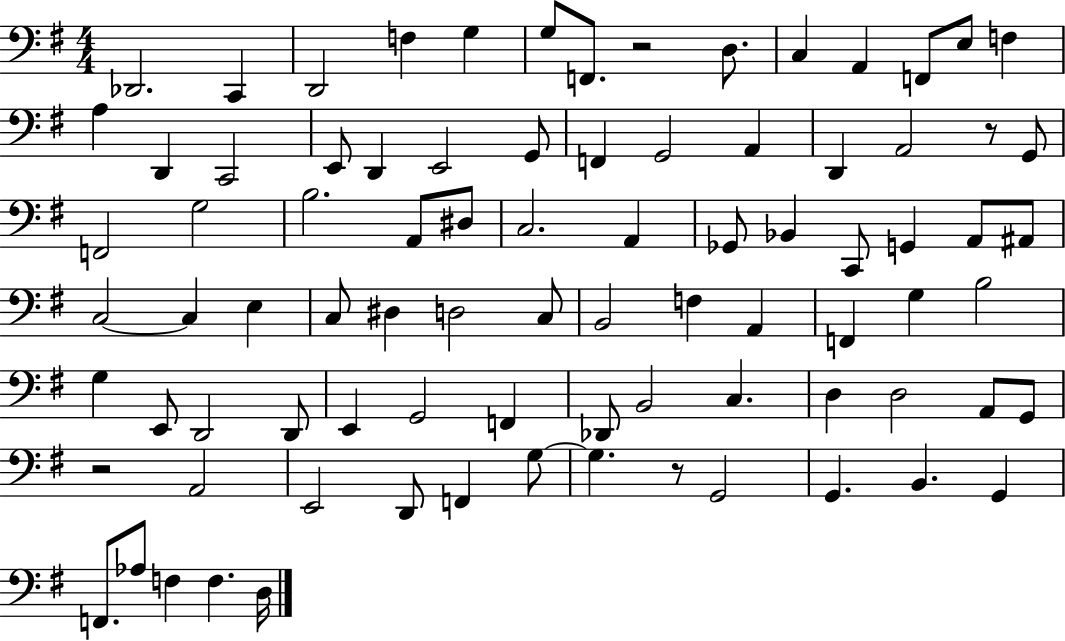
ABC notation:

X:1
T:
M:4/4
L:1/8
K:G clef=bass
_D,,6 C,,2 | D,,4 =F,2 G,2 | G, =F,,3/2 z4 D,3/2 | C,2 A,,2 =F,, E, =F,2 |
A,2 D,,2 C,,4 | E,, D,,2 E,,4 G,, | =F,,2 G,,4 A,,2 | D,,2 A,,4 z G,, |
=F,,4 G,4 | B,6 A,, ^D, | C,6 A,,2 | _G,, _B,,2 C,, =G,,2 A,, ^A,, |
C,4- C,2 E,2 | C, ^D,2 =D,4 C, | B,,4 =F,2 A,,2 | =F,,2 G,2 B,4 |
G,2 E,, D,,4 D,, | E,,2 G,,4 =F,,2 | _D,, B,,4 C,3 | D,2 D,4 A,, G,, |
z4 A,,4 | E,,4 D,, =F,,2 G,- | G,3 z G,,4 | G,,3 B,,3 G,,2 |
=F,,3/2 _A, =F,2 =F,3 D,/2 |]